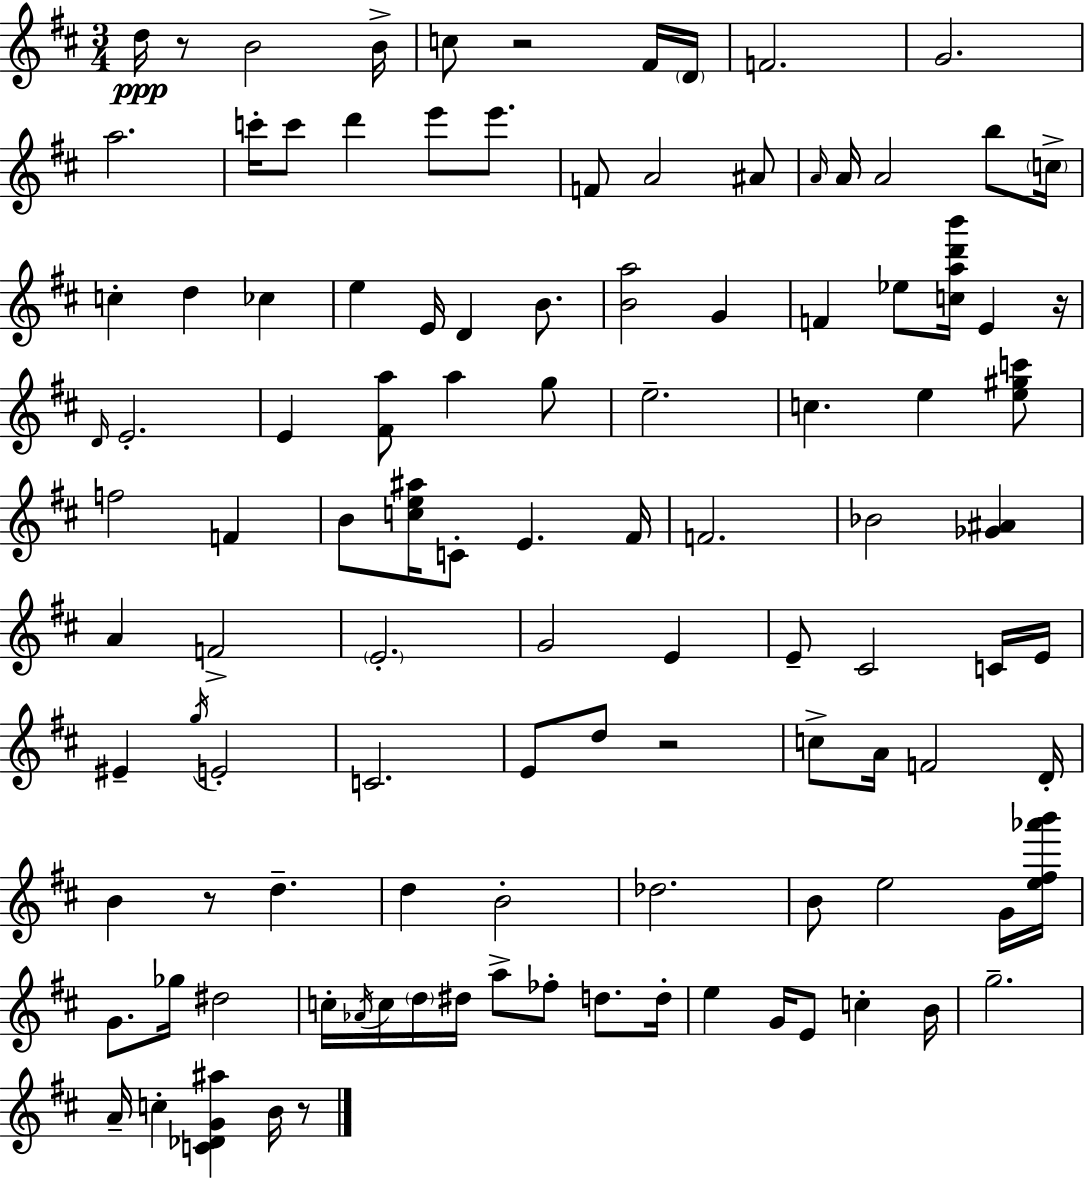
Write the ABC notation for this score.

X:1
T:
M:3/4
L:1/8
K:D
!ppp!d/2 z B4 !accent!B/2 | =c z4 F/2 D/2 | =F6 | G6 |
a6 | .=c'/2 =c' d'2 e' e'3/2 | =F A4 ^A | {A/2} A/2 A4 b !accent!=c/2 |
.=c2 d2 _c2 | e2 E/2 D2 B3/2 | [Ba]4 G2 | =F2 _e [=cad'b']/2 =E2 z/2 |
{D/2} .E6 | E2 [Fa] a2 g | !tenuto!e6 | =c3 e2 [e^g=c'] |
=f4 =F2 | B [=ce^a]/2 .=C E3 F/2 | =F6 | _B4 [_G^A]2 |
A2 !accent!=F4 | .E6 | G4 E2 | !tenuto!E C4 =C/2 E/2 |
!tenuto!^E2 {/g/2} .=E4 | =C6 | E d z4 | !accent!=c A/2 =F4 .D/2 |
B2 z !tenuto!d3 | d2 .B4 | _d6 | B e4 G/2 [ef_a'b']/2 |
G3/2 _g/2 ^d4 | .=c/2 {/_A/2} =c/2 d/2 ^d/2 !accent!=a ._f =d3/2 .=d/2 | e2 G/2 E .=c2 B/2 | !tenuto!g6 |
!tenuto!A/2 .=c2 [=C_DG^a]2 B/2 z |]